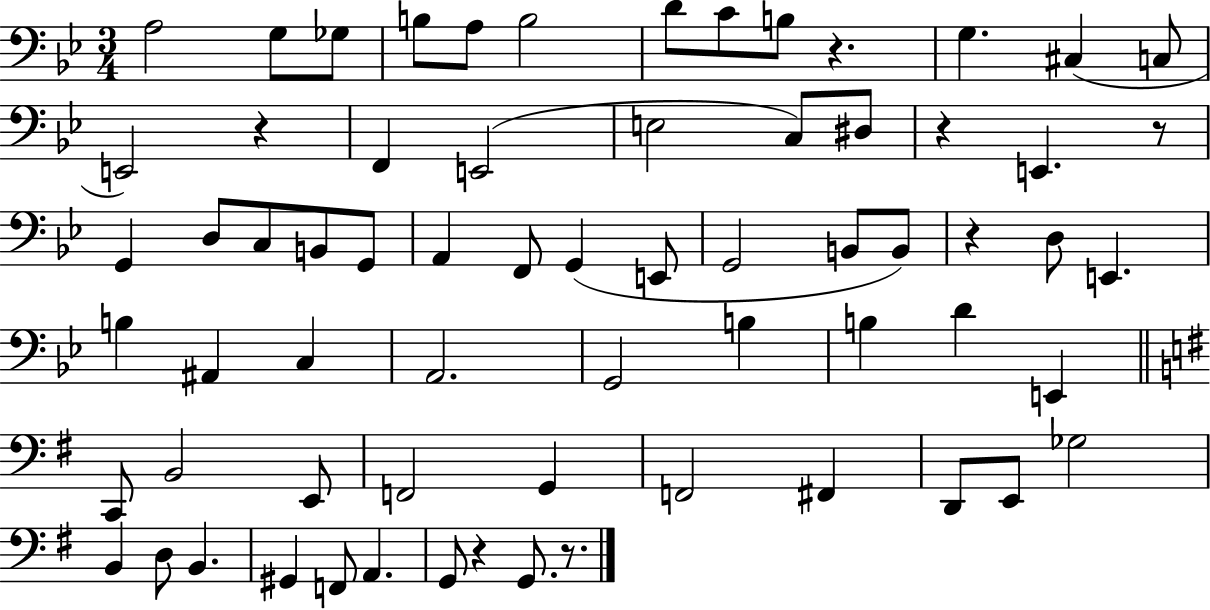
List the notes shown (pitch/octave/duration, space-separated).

A3/h G3/e Gb3/e B3/e A3/e B3/h D4/e C4/e B3/e R/q. G3/q. C#3/q C3/e E2/h R/q F2/q E2/h E3/h C3/e D#3/e R/q E2/q. R/e G2/q D3/e C3/e B2/e G2/e A2/q F2/e G2/q E2/e G2/h B2/e B2/e R/q D3/e E2/q. B3/q A#2/q C3/q A2/h. G2/h B3/q B3/q D4/q E2/q C2/e B2/h E2/e F2/h G2/q F2/h F#2/q D2/e E2/e Gb3/h B2/q D3/e B2/q. G#2/q F2/e A2/q. G2/e R/q G2/e. R/e.